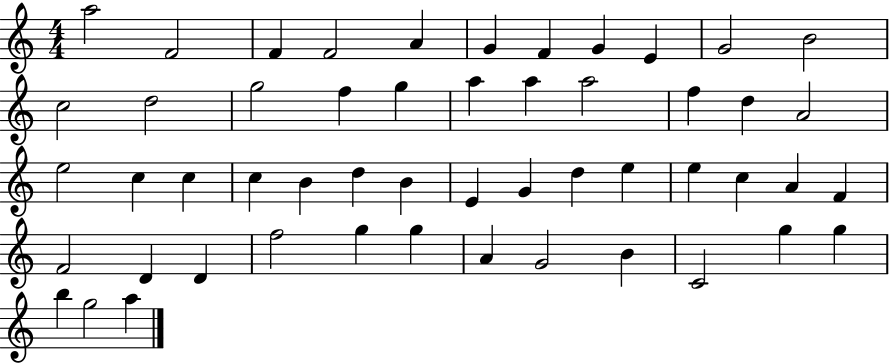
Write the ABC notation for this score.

X:1
T:
M:4/4
L:1/8
K:C
a4 F4 | F2 F4 A2 | G2 F2 G2 E2 | G4 B4 |
c4 d4 | g4 f2 g2 | a2 a2 a4 | f2 d2 A4 |
e4 c2 c2 | c2 B2 d2 B2 | E2 G2 d2 e2 | e2 c2 A2 F2 |
F4 D2 D2 | f4 g2 g2 | A2 G4 B2 | C4 g2 g2 |
b2 g4 a2 |]